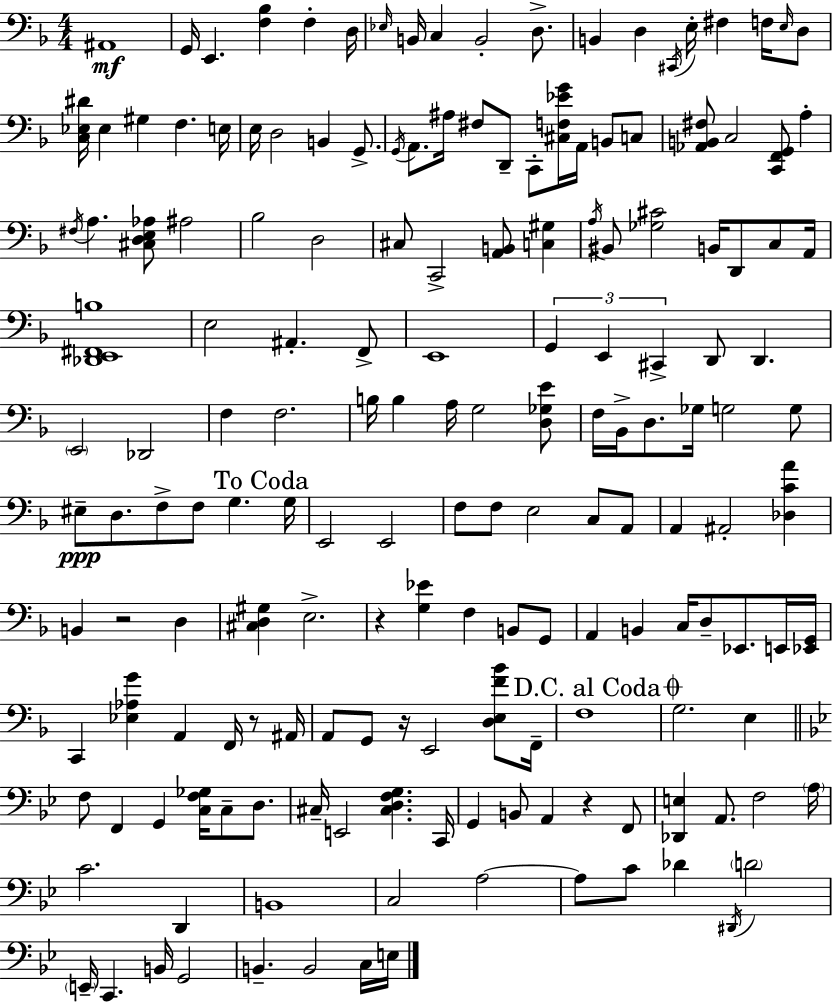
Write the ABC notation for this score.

X:1
T:
M:4/4
L:1/8
K:F clef=bass
!mf!^A,,8 | G,,/2 E,,3 [F,B,]2 .F,2 D,/2 | {_E,/2} =B,,/2 C,2 .=B,,4 !accent!D,3/2 | =B,,2 D,2 {/^C,,/2} .E,/2 ^F,2 =F,/2 {E,/2} D, |
[C,_E,^D]/2 _E,2 ^G,2 F,3 =E,/2 | E,/2 D,4 =B,,2 !accent!G,,3/2 | {/G,,/2} A,,3/2 ^A,/2 ^F, !tenuto!D,, .C,, [^C,=F,_EG]/2 =A,,/2 =B,, =C, | [_A,,=B,,^F,] C,4 [C,,=F,,G,,] .=A,2 |
{/^F,/2} A,3 [^C,D,E,_A,] ^A,4 | B,4 D,4 | ^C, !accent!=C,,4 [A,,=B,,] [=C,^G,]2 | {/A,/2} ^B,, [_G,^C]4 =B,,/2 D,, =C, A,,/2 |
[_D,,E,,^F,,=B,]8 | E,4 .^A,,3 !accent!F,, | E,,8 | (3G,,2 E,,2 !accent!^C,,2 D,, D,,3 |
E,,4 _D,,4 | F,2 F,6 | =B,/2 =B,2 A,/2 G,4 [D,_G,E] | F,/2 !accent!B,,/2 D,3/2 _G,/2 =G,4 =G, |
!ppp!!tenuto!^E, D,3/2 !accent!F, F, G,3 G,/2 "^To Coda"| E,,4 E,,4 | F, F, E,4 C, A,, | A,,2 .^A,,4 [_D,C=A]2 |
=B,,2 z4 D,2 | [^C,D,^G,]2 !accent!E,6 | z2 [G,_E]2 F,2 =B,, G,, | A,,2 =B,,2 C,/2 !tenuto!D, _E,,3/2 =E,,/2 [_E,,G,,]/2 |
C,,2 [_E,_A,G]2 =A,,2 F,,/2 z ^A,,/2 | A,, G,, z/2 E,,4 [D,E,FB] !tenuto!F,,/2 | F,8 "^D.C. al Coda"| !coda!G,6 E,2 ||
K:Bb clef=bass
F, F,,2 G,,2 [C,F,_G,]/2 !tenuto!C, D,3/2 | !tenuto!^C,/2 =E,,4 [^C,D,F,G,]3 =C,,/2 | G,,2 =B,, A,,2 z2 F,, | [_D,,=E,]2 A,,3/2 F,4 A,/2 |
C6 D,,2 | =B,,8 | C,4 A,4- | A, C _D2 {/^D,,/2} =D4 |
!tenuto!=E,,/2 C,,3 =B,,/2 G,,4 | !tenuto!=B,,3 =B,,4 C,/2 =E,/2 |]